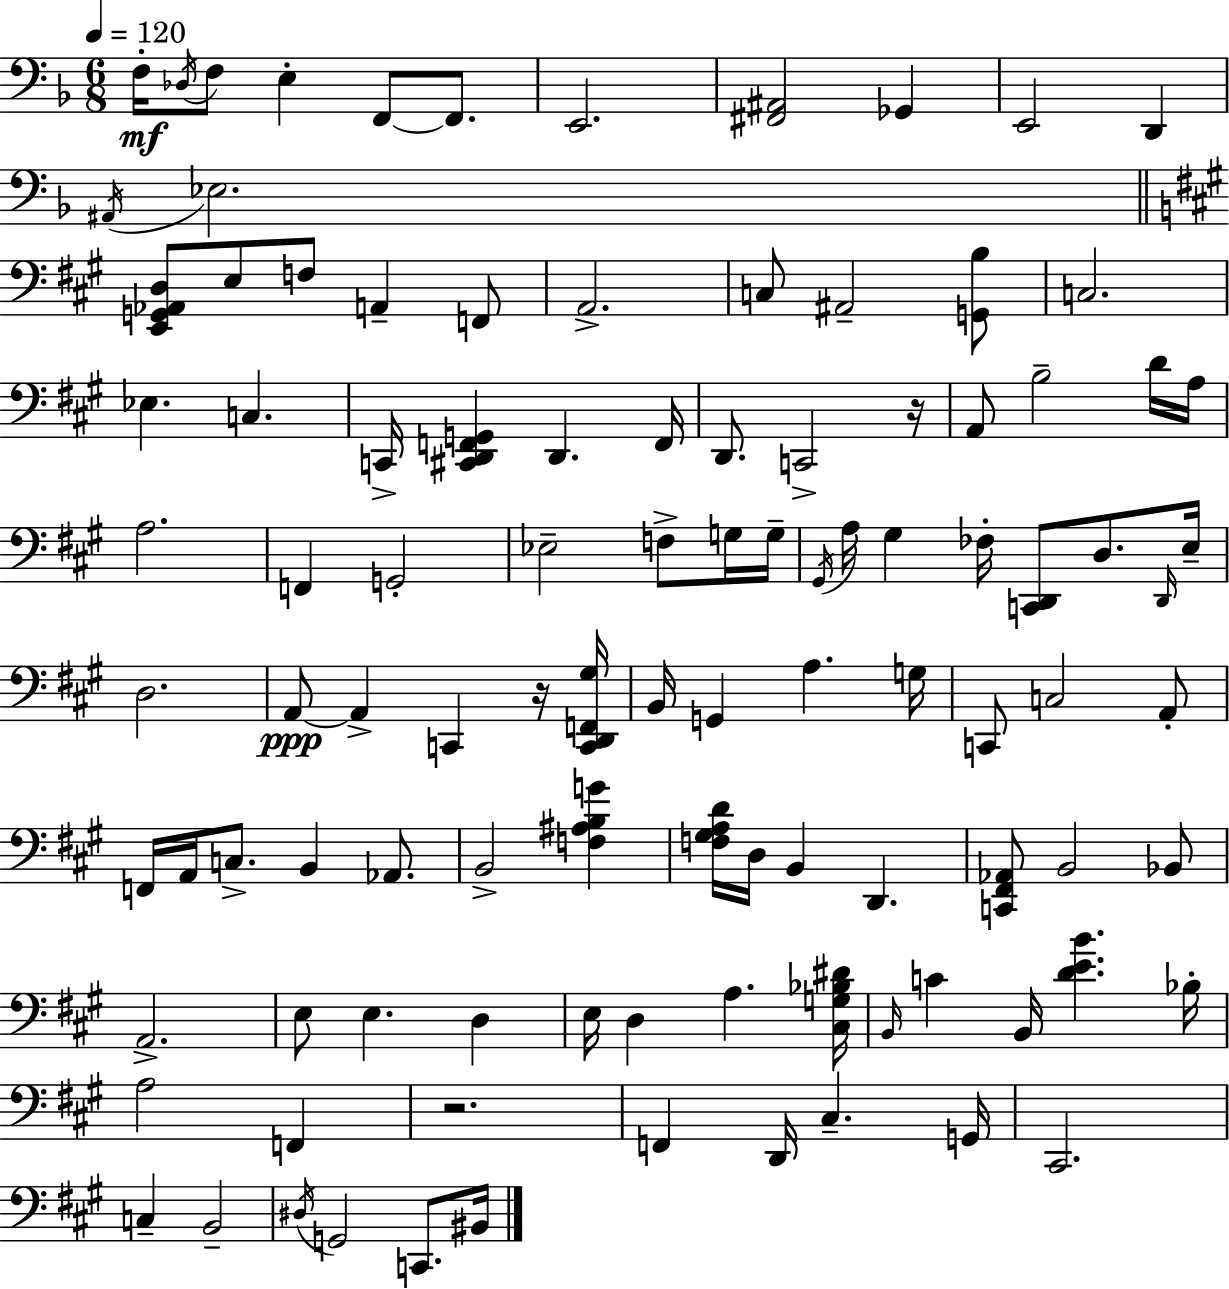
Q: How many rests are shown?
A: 3